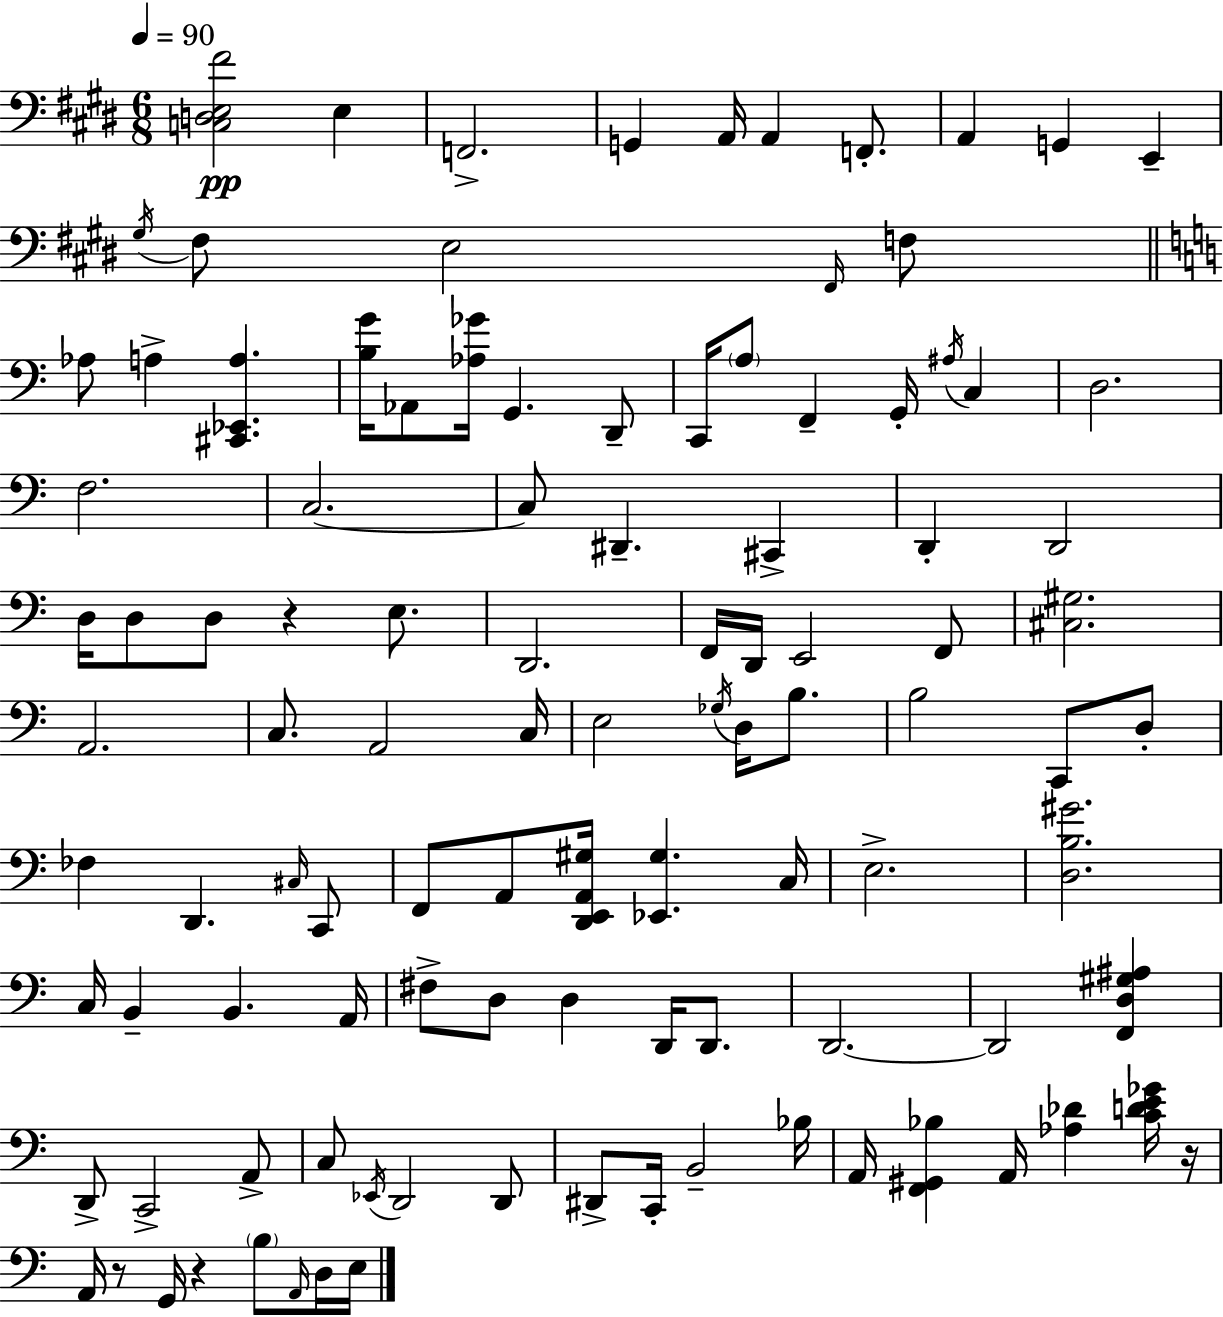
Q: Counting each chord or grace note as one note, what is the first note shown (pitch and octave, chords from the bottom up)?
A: [C3,D3,E3,F#4]